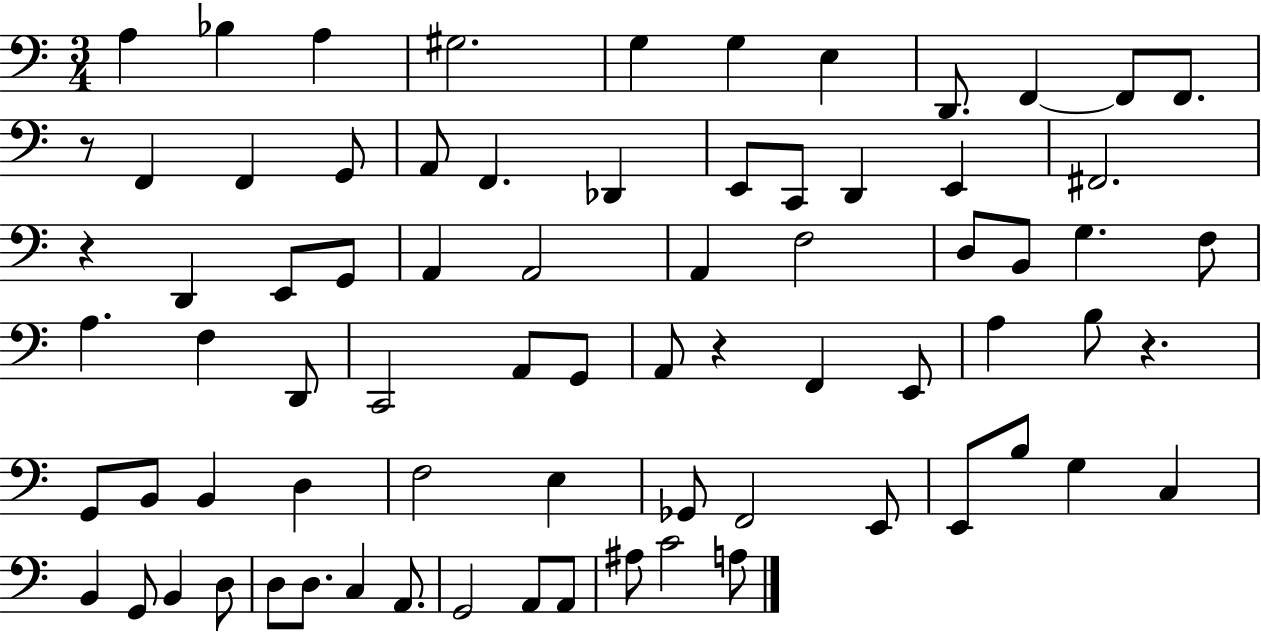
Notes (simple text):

A3/q Bb3/q A3/q G#3/h. G3/q G3/q E3/q D2/e. F2/q F2/e F2/e. R/e F2/q F2/q G2/e A2/e F2/q. Db2/q E2/e C2/e D2/q E2/q F#2/h. R/q D2/q E2/e G2/e A2/q A2/h A2/q F3/h D3/e B2/e G3/q. F3/e A3/q. F3/q D2/e C2/h A2/e G2/e A2/e R/q F2/q E2/e A3/q B3/e R/q. G2/e B2/e B2/q D3/q F3/h E3/q Gb2/e F2/h E2/e E2/e B3/e G3/q C3/q B2/q G2/e B2/q D3/e D3/e D3/e. C3/q A2/e. G2/h A2/e A2/e A#3/e C4/h A3/e